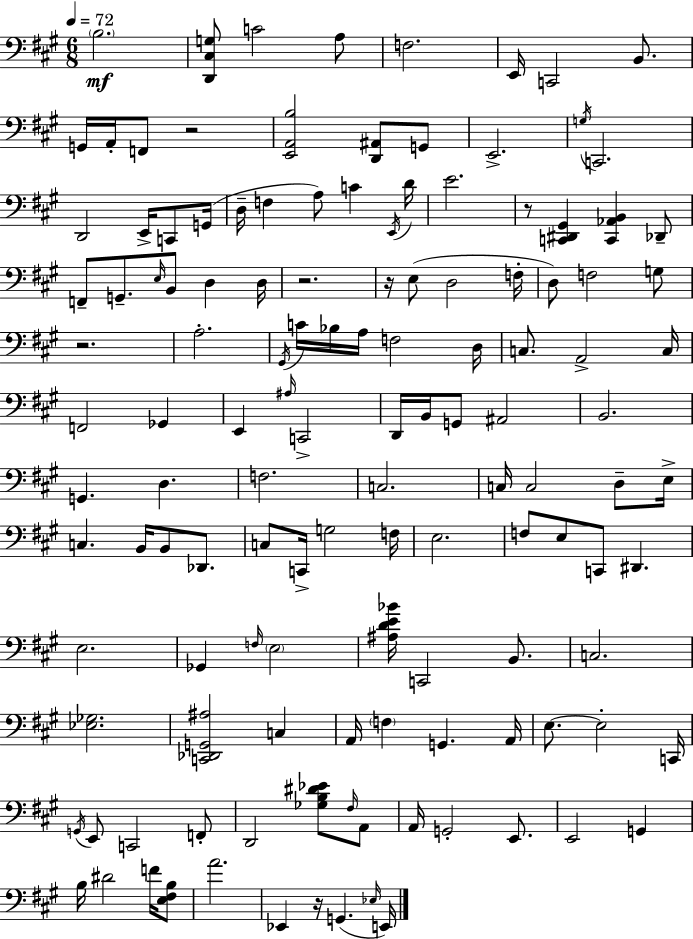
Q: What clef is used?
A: bass